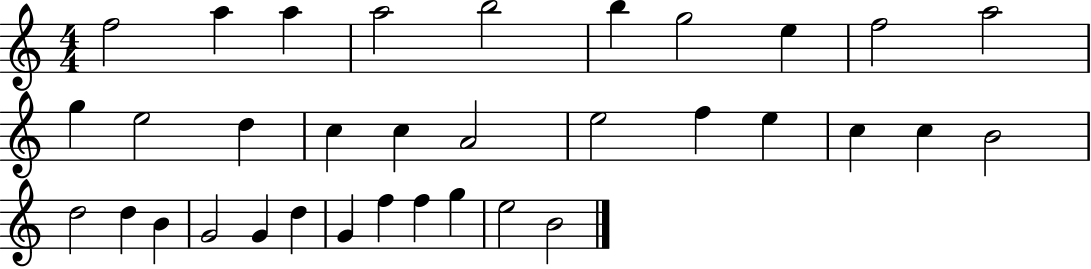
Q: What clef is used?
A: treble